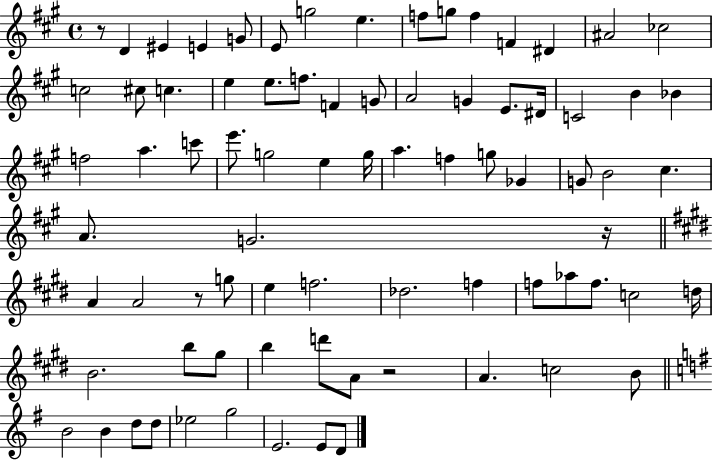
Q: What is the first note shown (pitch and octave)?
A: D4